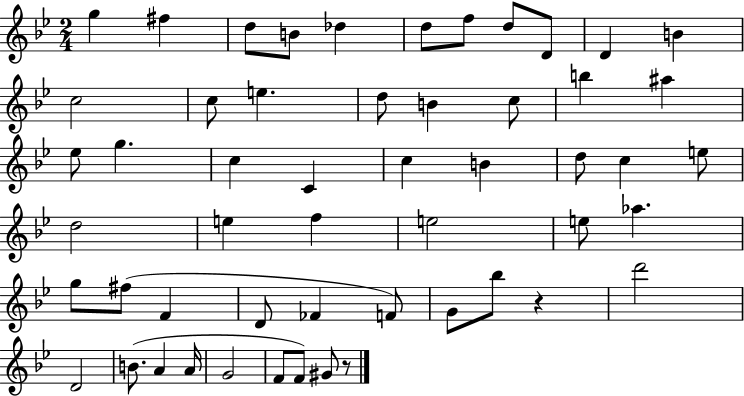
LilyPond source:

{
  \clef treble
  \numericTimeSignature
  \time 2/4
  \key bes \major
  g''4 fis''4 | d''8 b'8 des''4 | d''8 f''8 d''8 d'8 | d'4 b'4 | \break c''2 | c''8 e''4. | d''8 b'4 c''8 | b''4 ais''4 | \break ees''8 g''4. | c''4 c'4 | c''4 b'4 | d''8 c''4 e''8 | \break d''2 | e''4 f''4 | e''2 | e''8 aes''4. | \break g''8 fis''8( f'4 | d'8 fes'4 f'8) | g'8 bes''8 r4 | d'''2 | \break d'2 | b'8.( a'4 a'16 | g'2 | f'8 f'8) gis'8 r8 | \break \bar "|."
}